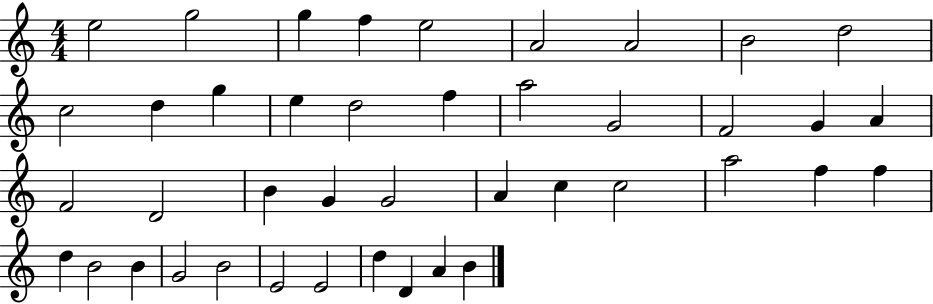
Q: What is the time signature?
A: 4/4